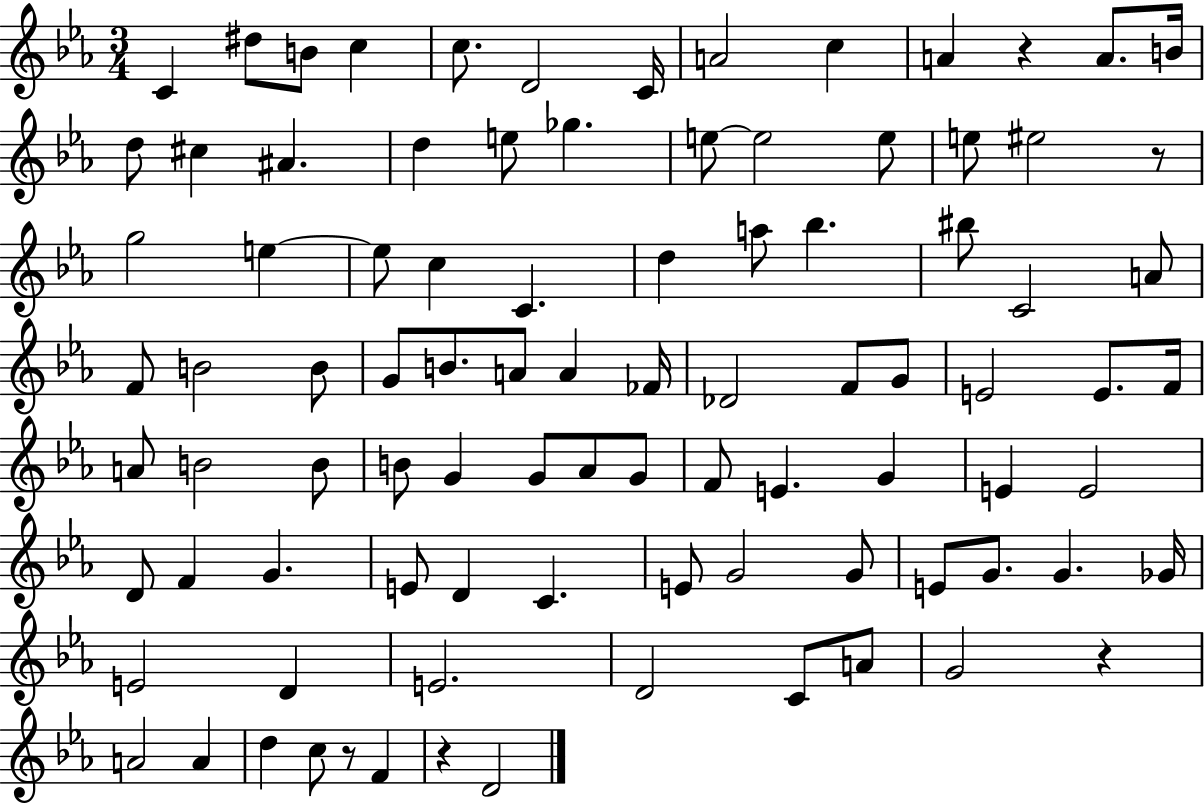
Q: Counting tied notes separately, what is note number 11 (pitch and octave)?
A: A4